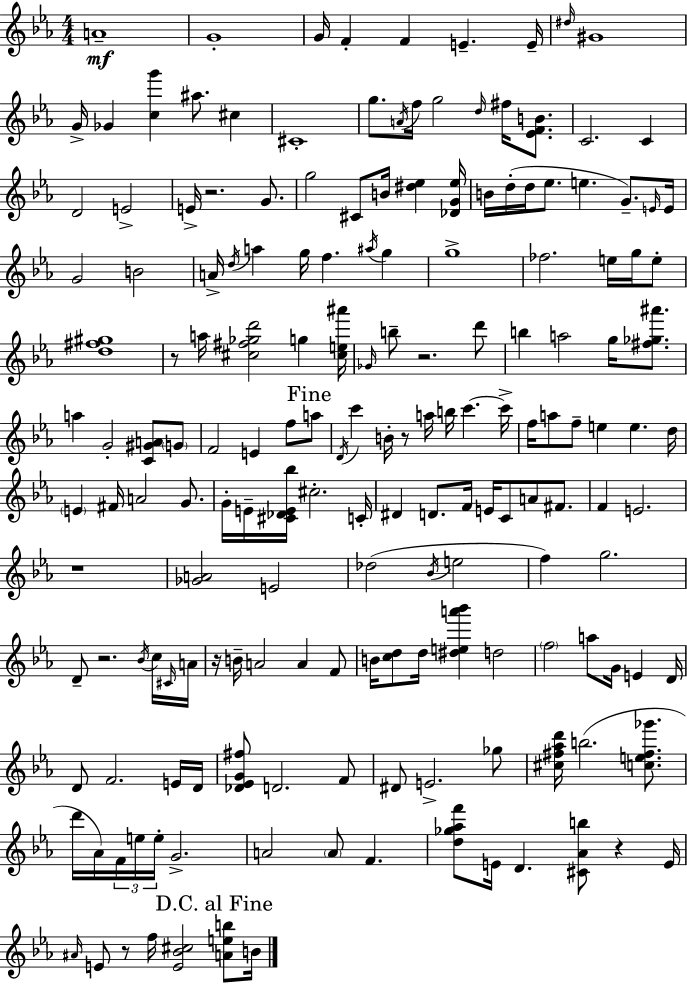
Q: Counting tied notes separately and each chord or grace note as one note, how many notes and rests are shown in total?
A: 174